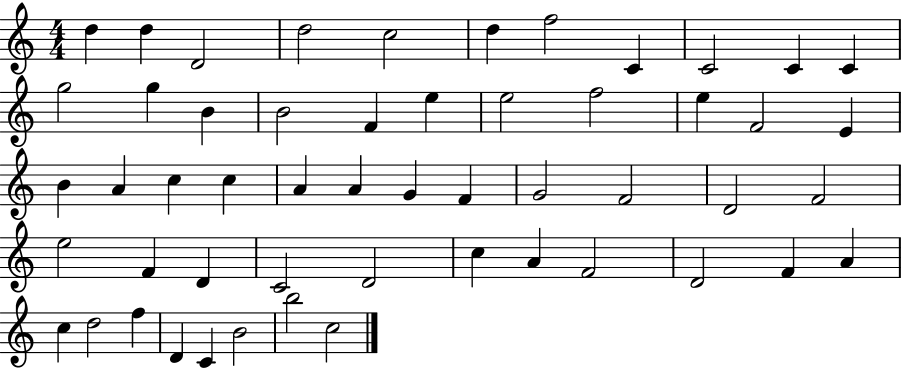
X:1
T:
M:4/4
L:1/8
K:C
d2 d2 D4 | d4 c4 | d2 f4 C2 | C4 C2 C2 |
g4 g2 B2 | B4 F2 e2 | e4 f4 | e2 F4 E2 |
B2 A2 c2 c2 | A2 A2 G2 F2 | G4 F4 | D4 F4 |
e4 F2 D2 | C4 D4 | c2 A2 F4 | D4 F2 A2 |
c2 d4 f2 | D2 C2 B4 | b4 c4 |]